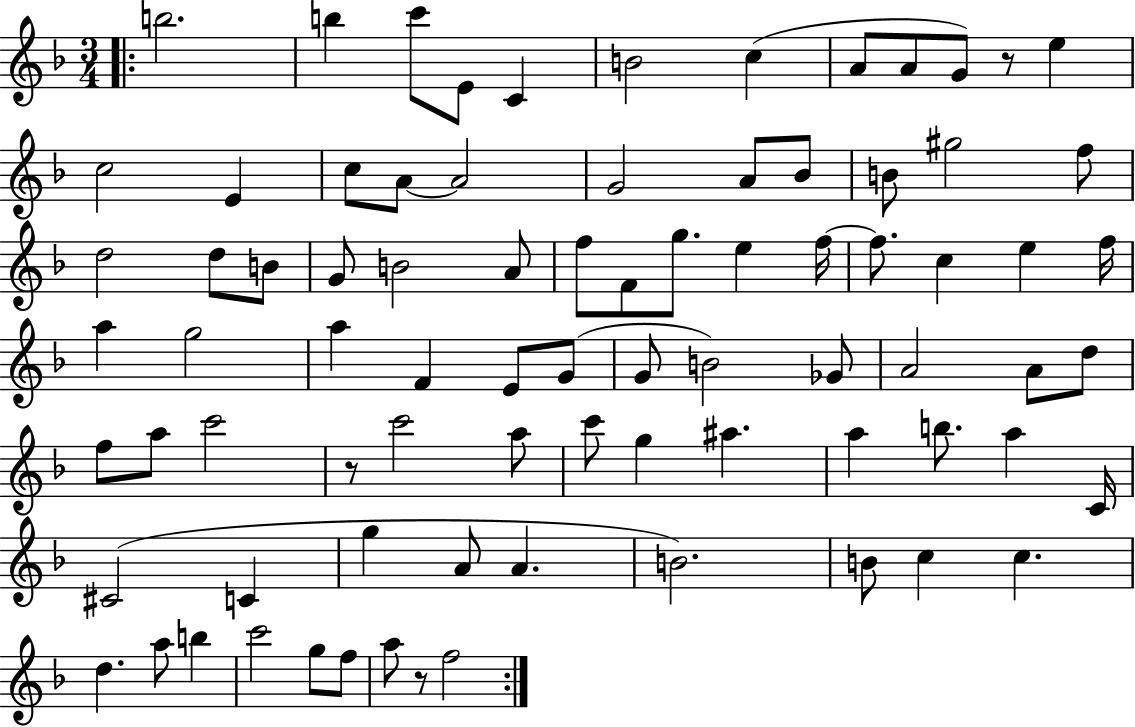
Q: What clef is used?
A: treble